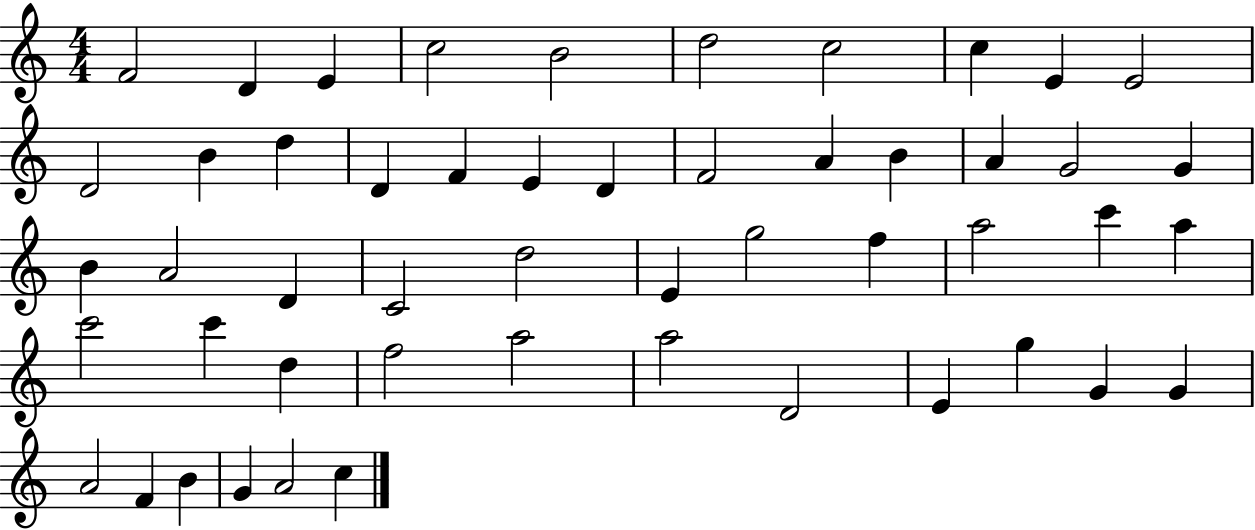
{
  \clef treble
  \numericTimeSignature
  \time 4/4
  \key c \major
  f'2 d'4 e'4 | c''2 b'2 | d''2 c''2 | c''4 e'4 e'2 | \break d'2 b'4 d''4 | d'4 f'4 e'4 d'4 | f'2 a'4 b'4 | a'4 g'2 g'4 | \break b'4 a'2 d'4 | c'2 d''2 | e'4 g''2 f''4 | a''2 c'''4 a''4 | \break c'''2 c'''4 d''4 | f''2 a''2 | a''2 d'2 | e'4 g''4 g'4 g'4 | \break a'2 f'4 b'4 | g'4 a'2 c''4 | \bar "|."
}